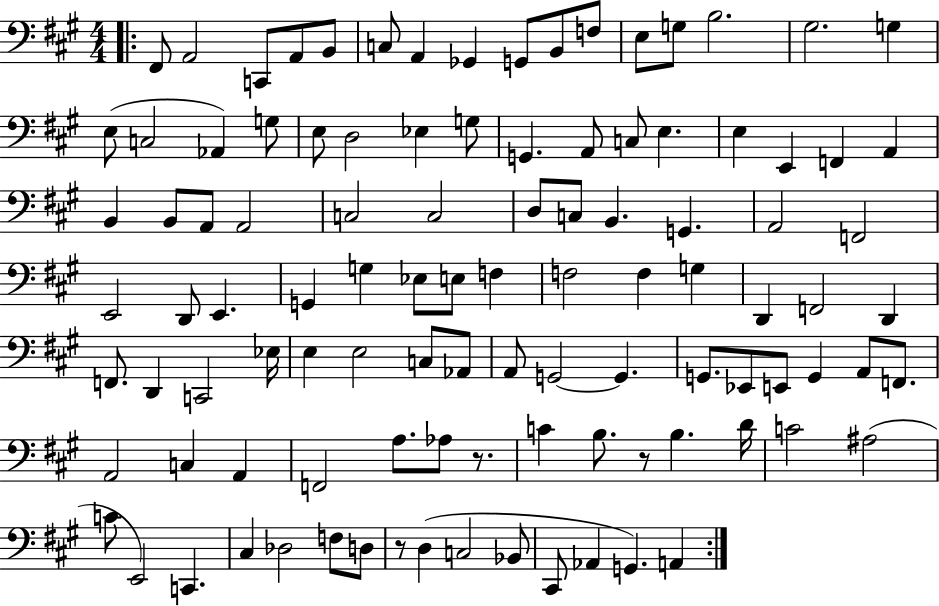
{
  \clef bass
  \numericTimeSignature
  \time 4/4
  \key a \major
  \repeat volta 2 { \bar ".|:" fis,8 a,2 c,8 a,8 b,8 | c8 a,4 ges,4 g,8 b,8 f8 | e8 g8 b2. | gis2. g4 | \break e8( c2 aes,4) g8 | e8 d2 ees4 g8 | g,4. a,8 c8 e4. | e4 e,4 f,4 a,4 | \break b,4 b,8 a,8 a,2 | c2 c2 | d8 c8 b,4. g,4. | a,2 f,2 | \break e,2 d,8 e,4. | g,4 g4 ees8 e8 f4 | f2 f4 g4 | d,4 f,2 d,4 | \break f,8. d,4 c,2 ees16 | e4 e2 c8 aes,8 | a,8 g,2~ g,4. | g,8. ees,8 e,8 g,4 a,8 f,8. | \break a,2 c4 a,4 | f,2 a8. aes8 r8. | c'4 b8. r8 b4. d'16 | c'2 ais2( | \break c'8 e,2) c,4. | cis4 des2 f8 d8 | r8 d4( c2 bes,8 | cis,8 aes,4 g,4.) a,4 | \break }
}